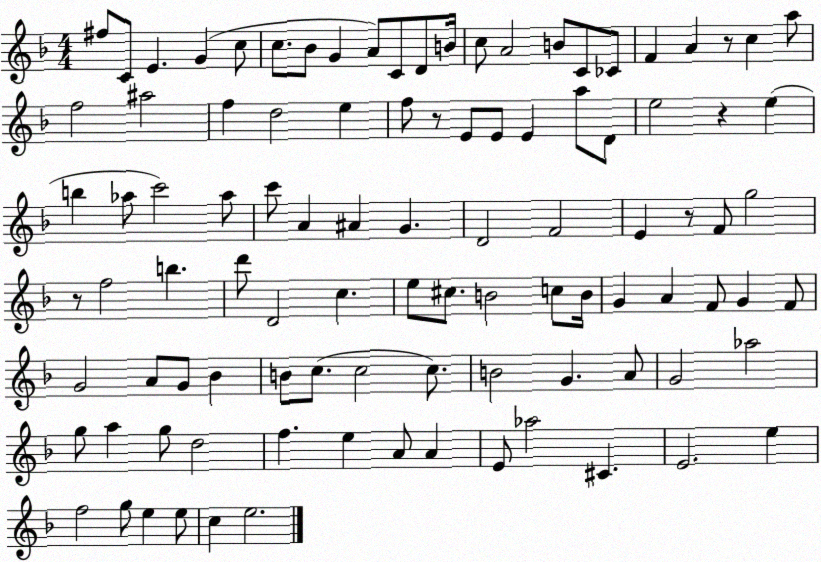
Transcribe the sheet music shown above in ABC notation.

X:1
T:
M:4/4
L:1/8
K:F
^f C E3 (G2 c | c3/2 B G2 A) C D =B/2 | c A4 =B C _C | F2 A2 z c2 a |
f4 ^a4 | f2 d4 e2 | f z E E E2 a D | e4 z2 (e2 |
=b2 _a c'4) _a | c' A2 ^A2 G3 | D4 F4 | E2 z F g4 |
z f4 =b3 | d' D4 c3 | e ^c3/2 =B4 =c =B/2 | G2 A2 F G2 F |
G4 A G B2 | =B (c3/2 c4 c3/2) | =B4 G3 A | G4 _a4 |
g a2 g d4 | f3 e2 A A2 | E _a4 ^C3 | E6 e2 |
f4 g e2 e | c2 e6 |]